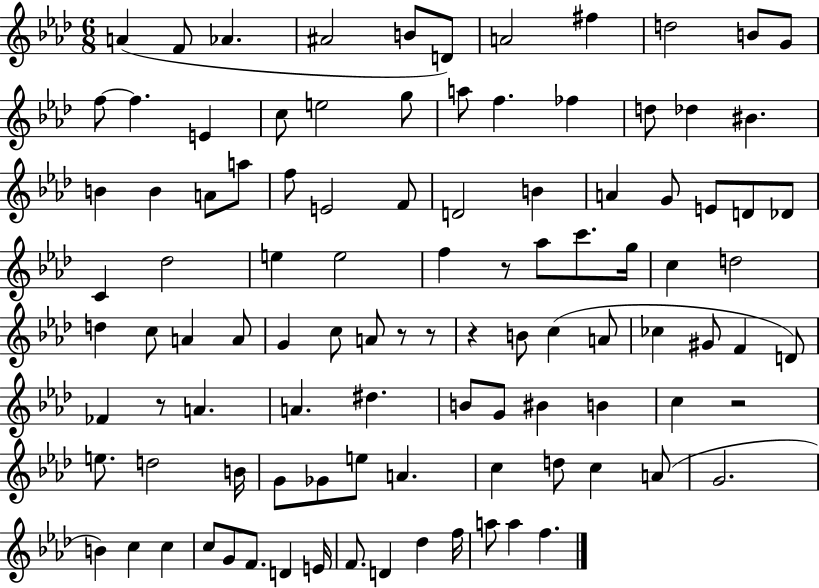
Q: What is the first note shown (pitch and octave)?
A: A4